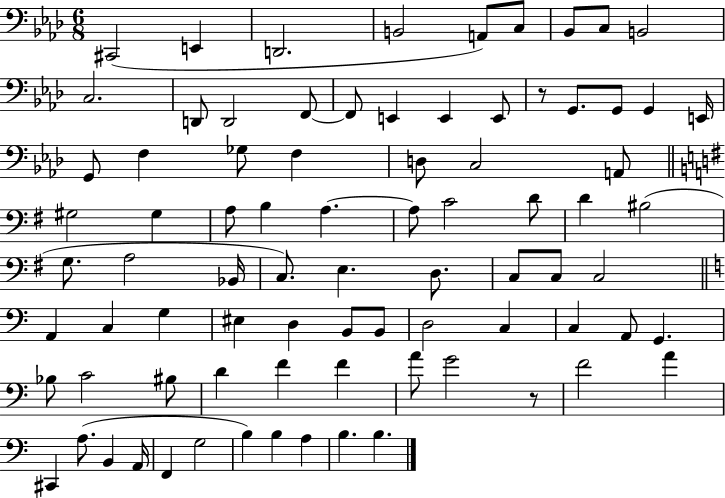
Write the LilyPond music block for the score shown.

{
  \clef bass
  \numericTimeSignature
  \time 6/8
  \key aes \major
  cis,2( e,4 | d,2. | b,2 a,8) c8 | bes,8 c8 b,2 | \break c2. | d,8 d,2 f,8~ | f,8 e,4 e,4 e,8 | r8 g,8. g,8 g,4 e,16 | \break g,8 f4 ges8 f4 | d8 c2 a,8 | \bar "||" \break \key e \minor gis2 gis4 | a8 b4 a4.~ | a8 c'2 d'8 | d'4 bis2( | \break g8. a2 bes,16 | c8.) e4. d8. | c8 c8 c2 | \bar "||" \break \key c \major a,4 c4 g4 | eis4 d4 b,8 b,8 | d2 c4 | c4 a,8 g,4. | \break bes8 c'2 bis8 | d'4 f'4 f'4 | a'8 g'2 r8 | f'2 a'4 | \break cis,4 a8.( b,4 a,16 | f,4 g2 | b4) b4 a4 | b4. b4. | \break \bar "|."
}